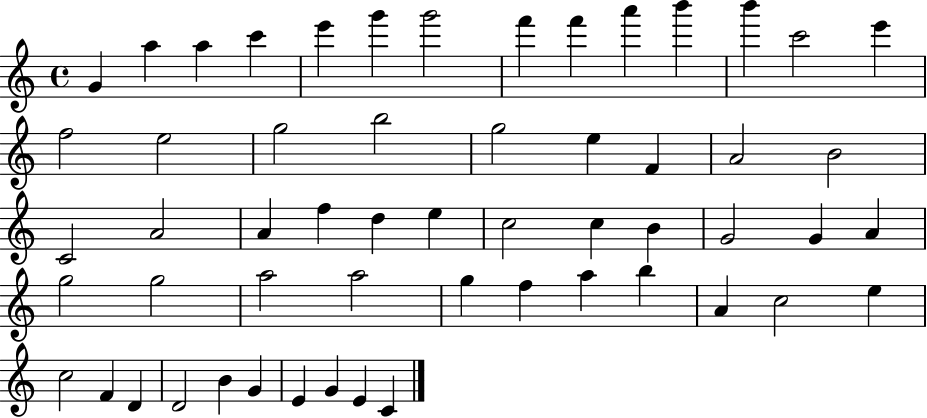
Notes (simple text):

G4/q A5/q A5/q C6/q E6/q G6/q G6/h F6/q F6/q A6/q B6/q B6/q C6/h E6/q F5/h E5/h G5/h B5/h G5/h E5/q F4/q A4/h B4/h C4/h A4/h A4/q F5/q D5/q E5/q C5/h C5/q B4/q G4/h G4/q A4/q G5/h G5/h A5/h A5/h G5/q F5/q A5/q B5/q A4/q C5/h E5/q C5/h F4/q D4/q D4/h B4/q G4/q E4/q G4/q E4/q C4/q